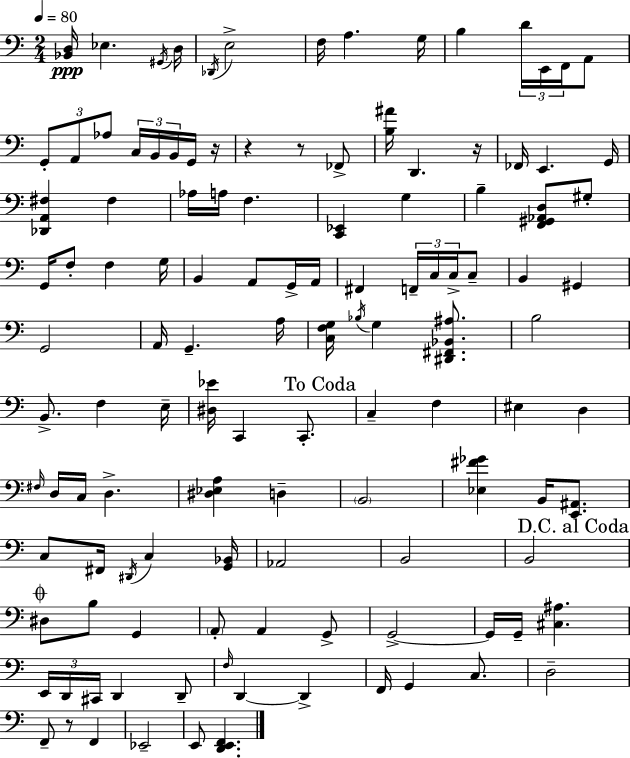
{
  \clef bass
  \numericTimeSignature
  \time 2/4
  \key a \minor
  \tempo 4 = 80
  <bes, d>16\ppp ees4. \acciaccatura { gis,16 } d16 | \acciaccatura { des,16 } e2-> | f16 a4. g16 | b4 \tuplet 3/2 { d'16 e,16 f,16 } a,8 | \break \tuplet 3/2 { g,8-. a,8 aes8 } \tuplet 3/2 { c16 b,16 b,16 } g,16 r16 | r4 r8 fes,8-> | <b ais'>16 d,4. r16 | fes,16 e,4. g,16 | \break <des, a, fis>4 fis4 | aes16 a16 f4. | <c, ees,>4 g4 | b4-- <f, gis, aes, d>8 gis8-. | \break g,16 f8-. f4 g16 | b,4 a,8 g,16-> a,16 | fis,4 \tuplet 3/2 { f,16-- c16 c16-> } c8-- | b,4 gis,4 | \break g,2 | a,16 g,4.-- a16 | <c f g>16 \acciaccatura { bes16 } g4 <dis, fis, bes, ais>8. | b2 | \break b,8.-> f4 e16-- | <dis ees'>16 c,4 c,8.-. | \once \override Score.RehearsalMark.break-visibility = #begin-of-line-invisible \once \override Score.RehearsalMark.self-alignment-X = #RIGHT \mark "To Coda" c4-- f4 | eis4 d4 | \break \grace { fis16 } d16 c16 d4.-> | <dis ees a>4 d4-- | \parenthesize b,2 | <ees fis' ges'>4 b,16 <e, ais,>8. | \break c8 fis,16 \acciaccatura { dis,16 } c4 <g, bes,>16 | aes,2 | b,2 | b,2 | \break \once \override Score.RehearsalMark.break-visibility = #begin-of-line-invisible \once \override Score.RehearsalMark.self-alignment-X = #RIGHT \mark "D.C. al Coda" <>^\markup { \musicglyph "scripts.coda" } dis8 b8 g,4 | \parenthesize a,8-. a,4 g,8-> | g,2->~ | g,16 g,16-- <cis ais>4. | \break \tuplet 3/2 { e,16 d,16 cis,16 } d,4 d,8-- | \grace { f16 } d,4~ d,4-> | f,16 g,4 c8. | d2-- | \break f,8-- r8 f,4 | ees,2-- | e,8 <d, e, f,>4. | \bar "|."
}